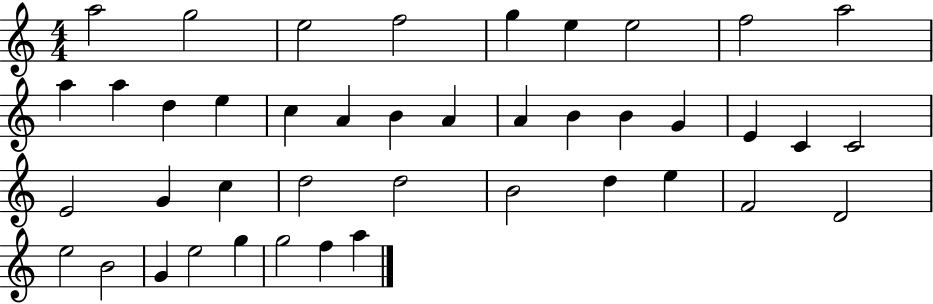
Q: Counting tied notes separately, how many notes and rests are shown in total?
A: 42